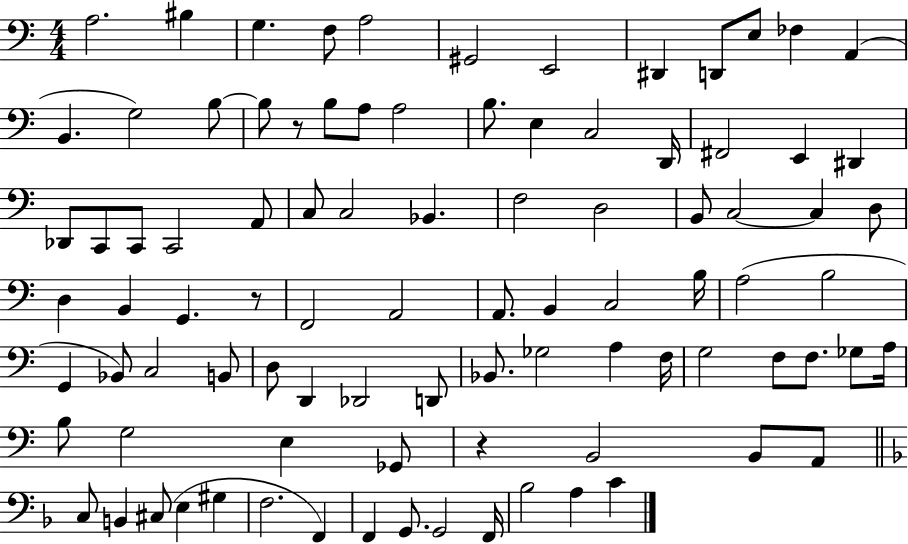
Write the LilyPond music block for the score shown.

{
  \clef bass
  \numericTimeSignature
  \time 4/4
  \key c \major
  a2. bis4 | g4. f8 a2 | gis,2 e,2 | dis,4 d,8 e8 fes4 a,4( | \break b,4. g2) b8~ | b8 r8 b8 a8 a2 | b8. e4 c2 d,16 | fis,2 e,4 dis,4 | \break des,8 c,8 c,8 c,2 a,8 | c8 c2 bes,4. | f2 d2 | b,8 c2~ c4 d8 | \break d4 b,4 g,4. r8 | f,2 a,2 | a,8. b,4 c2 b16 | a2( b2 | \break g,4 bes,8) c2 b,8 | d8 d,4 des,2 d,8 | bes,8. ges2 a4 f16 | g2 f8 f8. ges8 a16 | \break b8 g2 e4 ges,8 | r4 b,2 b,8 a,8 | \bar "||" \break \key f \major c8 b,4 cis8( e4 gis4 | f2. f,4) | f,4 g,8. g,2 f,16 | bes2 a4 c'4 | \break \bar "|."
}